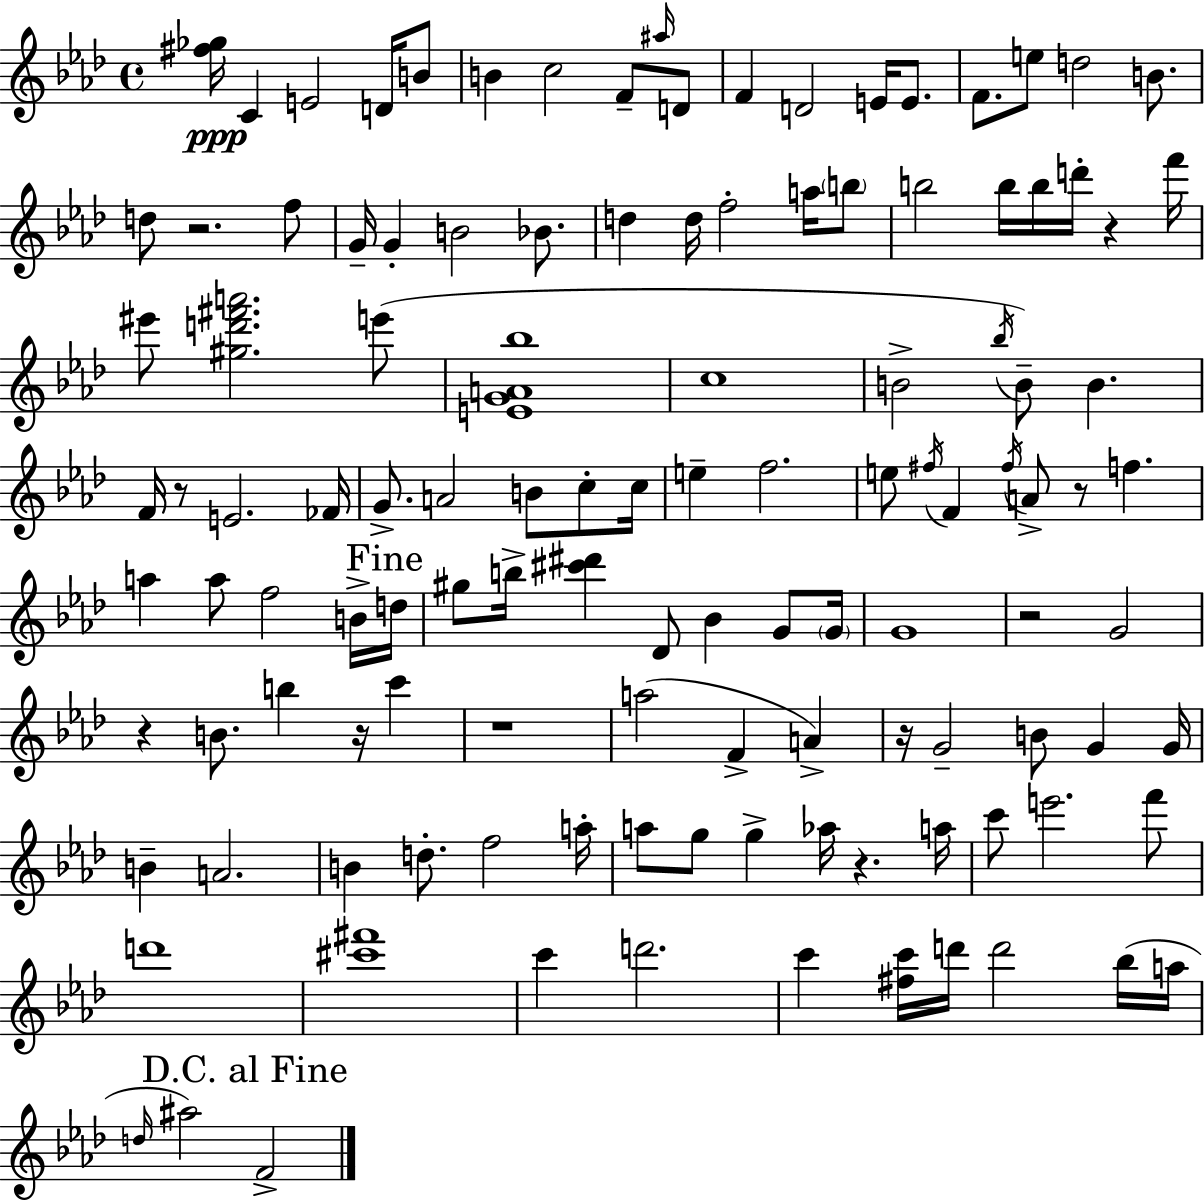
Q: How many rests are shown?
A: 10